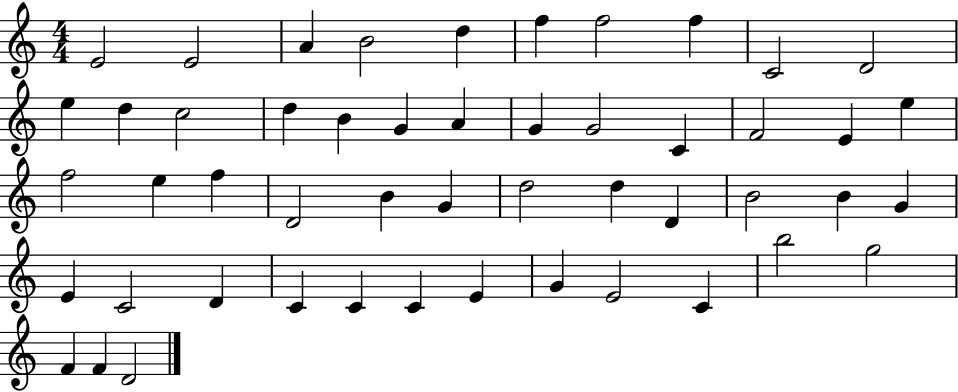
{
  \clef treble
  \numericTimeSignature
  \time 4/4
  \key c \major
  e'2 e'2 | a'4 b'2 d''4 | f''4 f''2 f''4 | c'2 d'2 | \break e''4 d''4 c''2 | d''4 b'4 g'4 a'4 | g'4 g'2 c'4 | f'2 e'4 e''4 | \break f''2 e''4 f''4 | d'2 b'4 g'4 | d''2 d''4 d'4 | b'2 b'4 g'4 | \break e'4 c'2 d'4 | c'4 c'4 c'4 e'4 | g'4 e'2 c'4 | b''2 g''2 | \break f'4 f'4 d'2 | \bar "|."
}